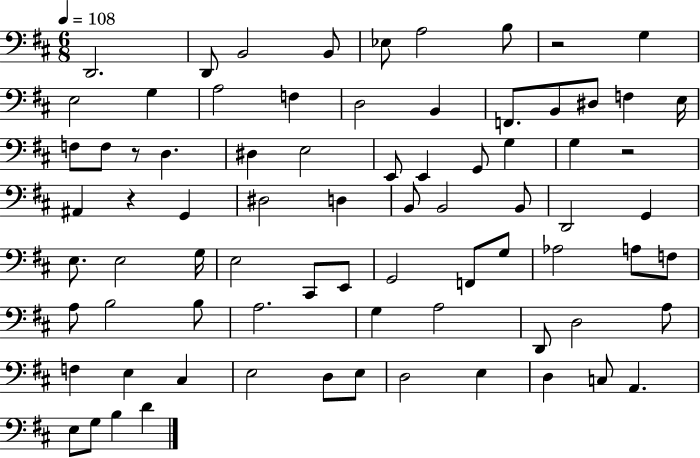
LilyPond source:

{
  \clef bass
  \numericTimeSignature
  \time 6/8
  \key d \major
  \tempo 4 = 108
  d,2. | d,8 b,2 b,8 | ees8 a2 b8 | r2 g4 | \break e2 g4 | a2 f4 | d2 b,4 | f,8. b,8 dis8 f4 e16 | \break f8 f8 r8 d4. | dis4 e2 | e,8 e,4 g,8 g4 | g4 r2 | \break ais,4 r4 g,4 | dis2 d4 | b,8 b,2 b,8 | d,2 g,4 | \break e8. e2 g16 | e2 cis,8 e,8 | g,2 f,8 g8 | aes2 a8 f8 | \break a8 b2 b8 | a2. | g4 a2 | d,8 d2 a8 | \break f4 e4 cis4 | e2 d8 e8 | d2 e4 | d4 c8 a,4. | \break e8 g8 b4 d'4 | \bar "|."
}